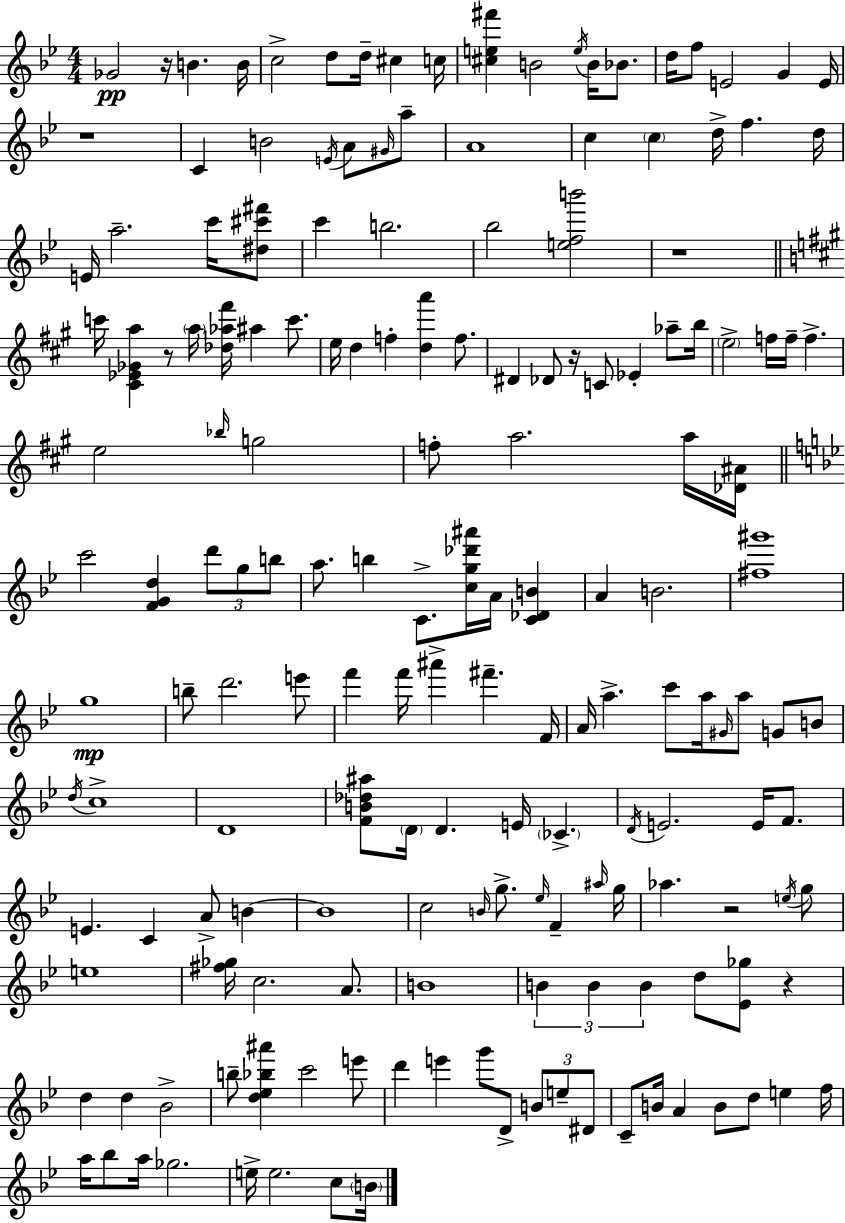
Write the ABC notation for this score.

X:1
T:
M:4/4
L:1/8
K:Gm
!pp!_G4 z/2 =B3 =B/2 | !accent!c4 d !tenuto!d/2 ^c2 =c/2 | [^c=e^f']2 =B4 {/=e/2} =B/2 _B3/2 | d/2 f =E4 G2 =E/2 |
z8 | C2 =B4 {/=E/2} A {^G/2} !tenuto!a | A8 | c2 c2 !accent!d/2 f3 d/2 |
=E/2 !tenuto!a6 c'/2 [^d^c'^f'] | c'2 =b6 | b4 [=ef=b']4 | z8 ||
K:A
=c'/2 [^C_E_Ga]2 z a/2 [_d_af']/2 ^a2 =c'3/2 | e/2 d2 .=f2 [da']2 =f3/2 | ^D2 _D z/2 =C ._E2 !tenuto!_a b/2 | !accent!e4 =f/2 !tenuto!=f/2 !accent!=f3 |
e4 {_b/2} =g4 | .=f a6 a/2 [_D^A]/2 ||
K:Gm
c'4 [FGd]2 (3d' g =b | a3/2 =b2 !accent!C3/2 [cg_d'^a']/2 =A/2 [C_D=B]2 | A2 =B6 | [^f^g']8 |
!mp!g8 | !tenuto!=b d'6 =e' | f'2 f'/2 !accent!^a'2 !tenuto!^f'3 =F/2 | A/2 !accent!a3 c' a/2 {^G/2} a =G =B |
{/d/2} !accent!c8 | D8 | [F=B_d^a] =D/2 =D3 =E/2 !accent!_C3 | {/D/2} =E6 =E/2 F3/2 |
=E3 C2 !accent!A =B2- | =B8 | c4 {=B/2} !accent!g3/2 {e/2} !tenuto!F2 {^a/2} g/2 | _a3 z4 {/=e/2} g |
=e8 | [^f_g]/2 c6 A3/2 | =B8 | (3=B2 =B2 =B2 d [E_g] z2 |
d2 d2 !accent!B4 | !tenuto!=b [de_b^a']2 c'4 =e' | d'2 =e'2 g' !accent!D (3=B !tenuto!=e ^D | !tenuto!C =B/2 A2 =B d =e2 f/2 |
a/2 b a/2 _g6 | !accent!=e/2 =e6 c =B/2 |]